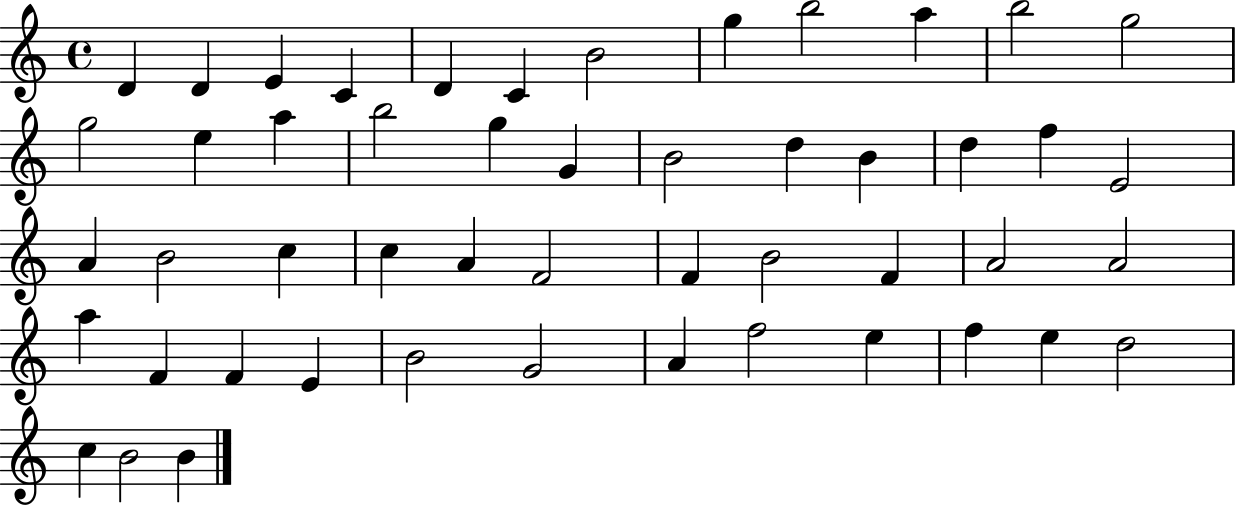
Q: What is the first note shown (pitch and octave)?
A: D4